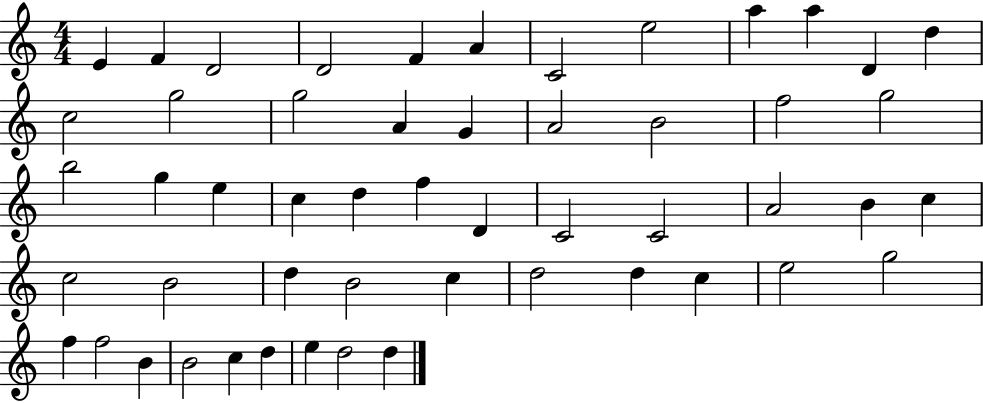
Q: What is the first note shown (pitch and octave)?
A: E4